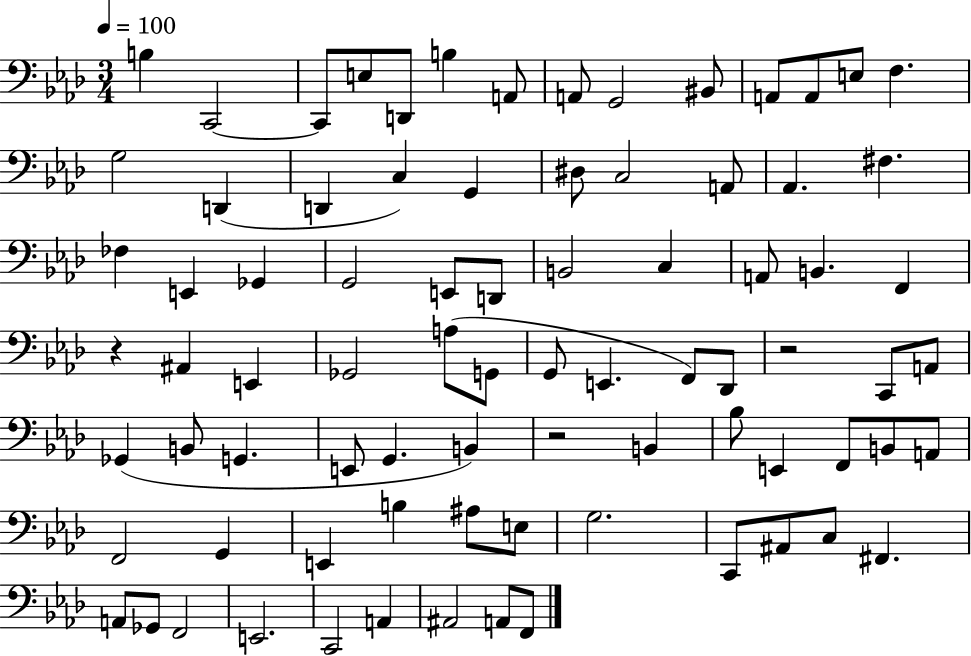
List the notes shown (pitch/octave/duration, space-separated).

B3/q C2/h C2/e E3/e D2/e B3/q A2/e A2/e G2/h B#2/e A2/e A2/e E3/e F3/q. G3/h D2/q D2/q C3/q G2/q D#3/e C3/h A2/e Ab2/q. F#3/q. Fb3/q E2/q Gb2/q G2/h E2/e D2/e B2/h C3/q A2/e B2/q. F2/q R/q A#2/q E2/q Gb2/h A3/e G2/e G2/e E2/q. F2/e Db2/e R/h C2/e A2/e Gb2/q B2/e G2/q. E2/e G2/q. B2/q R/h B2/q Bb3/e E2/q F2/e B2/e A2/e F2/h G2/q E2/q B3/q A#3/e E3/e G3/h. C2/e A#2/e C3/e F#2/q. A2/e Gb2/e F2/h E2/h. C2/h A2/q A#2/h A2/e F2/e